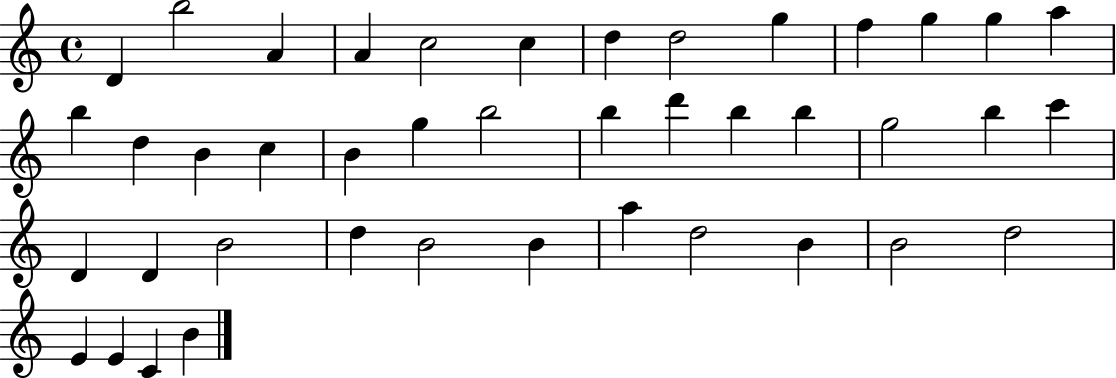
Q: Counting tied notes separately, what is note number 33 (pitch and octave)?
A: B4